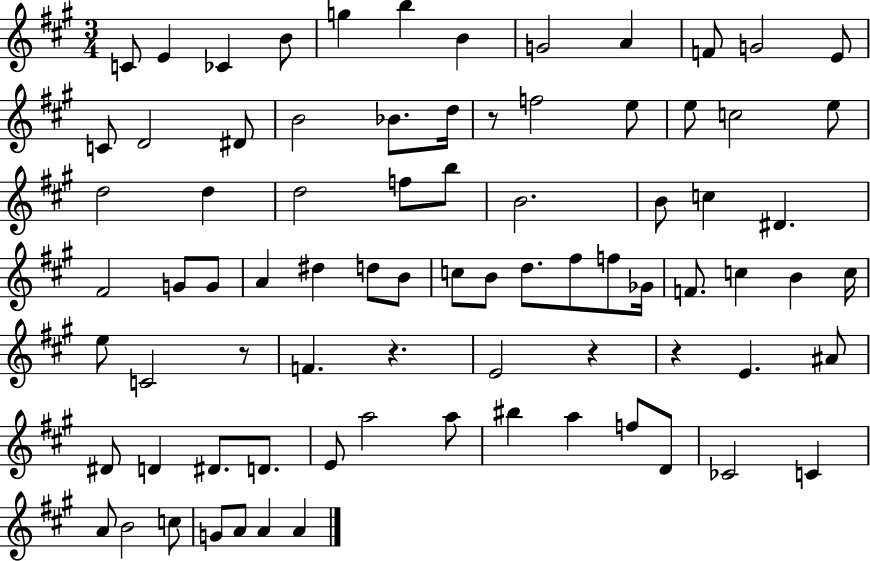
C4/e E4/q Cb4/q B4/e G5/q B5/q B4/q G4/h A4/q F4/e G4/h E4/e C4/e D4/h D#4/e B4/h Bb4/e. D5/s R/e F5/h E5/e E5/e C5/h E5/e D5/h D5/q D5/h F5/e B5/e B4/h. B4/e C5/q D#4/q. F#4/h G4/e G4/e A4/q D#5/q D5/e B4/e C5/e B4/e D5/e. F#5/e F5/e Gb4/s F4/e. C5/q B4/q C5/s E5/e C4/h R/e F4/q. R/q. E4/h R/q R/q E4/q. A#4/e D#4/e D4/q D#4/e. D4/e. E4/e A5/h A5/e B#5/q A5/q F5/e D4/e Cb4/h C4/q A4/e B4/h C5/e G4/e A4/e A4/q A4/q